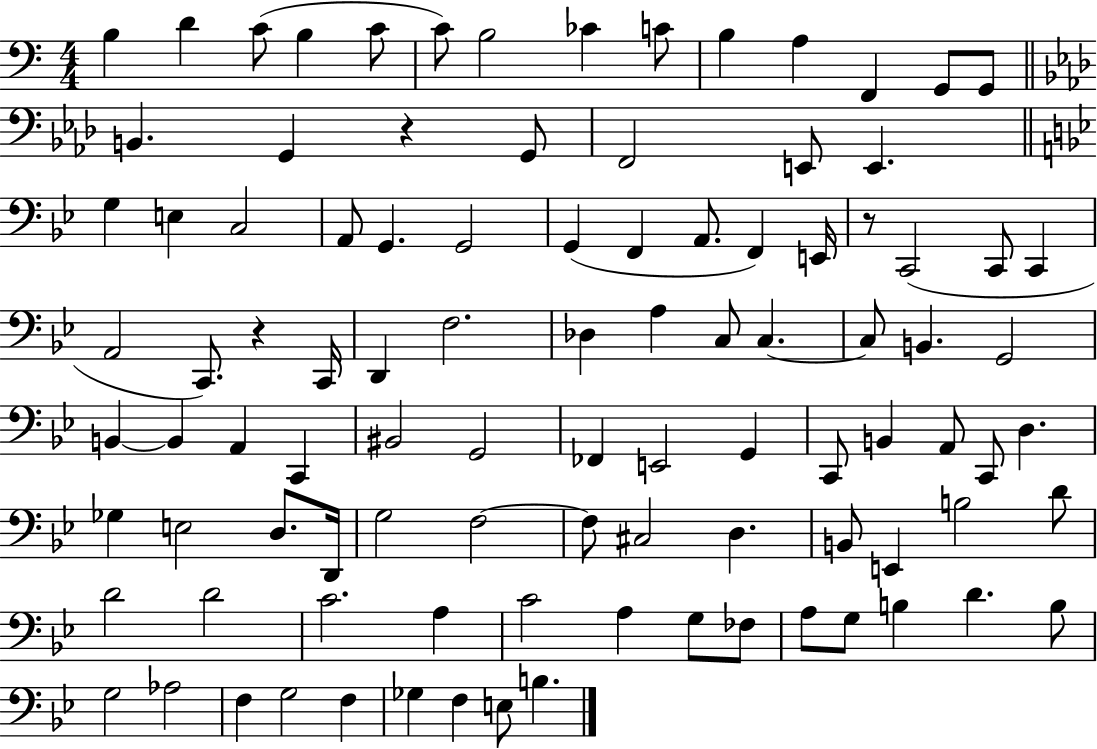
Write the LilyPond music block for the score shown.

{
  \clef bass
  \numericTimeSignature
  \time 4/4
  \key c \major
  b4 d'4 c'8( b4 c'8 | c'8) b2 ces'4 c'8 | b4 a4 f,4 g,8 g,8 | \bar "||" \break \key aes \major b,4. g,4 r4 g,8 | f,2 e,8 e,4. | \bar "||" \break \key bes \major g4 e4 c2 | a,8 g,4. g,2 | g,4( f,4 a,8. f,4) e,16 | r8 c,2( c,8 c,4 | \break a,2 c,8.) r4 c,16 | d,4 f2. | des4 a4 c8 c4.~ | c8 b,4. g,2 | \break b,4~ b,4 a,4 c,4 | bis,2 g,2 | fes,4 e,2 g,4 | c,8 b,4 a,8 c,8 d4. | \break ges4 e2 d8. d,16 | g2 f2~ | f8 cis2 d4. | b,8 e,4 b2 d'8 | \break d'2 d'2 | c'2. a4 | c'2 a4 g8 fes8 | a8 g8 b4 d'4. b8 | \break g2 aes2 | f4 g2 f4 | ges4 f4 e8 b4. | \bar "|."
}